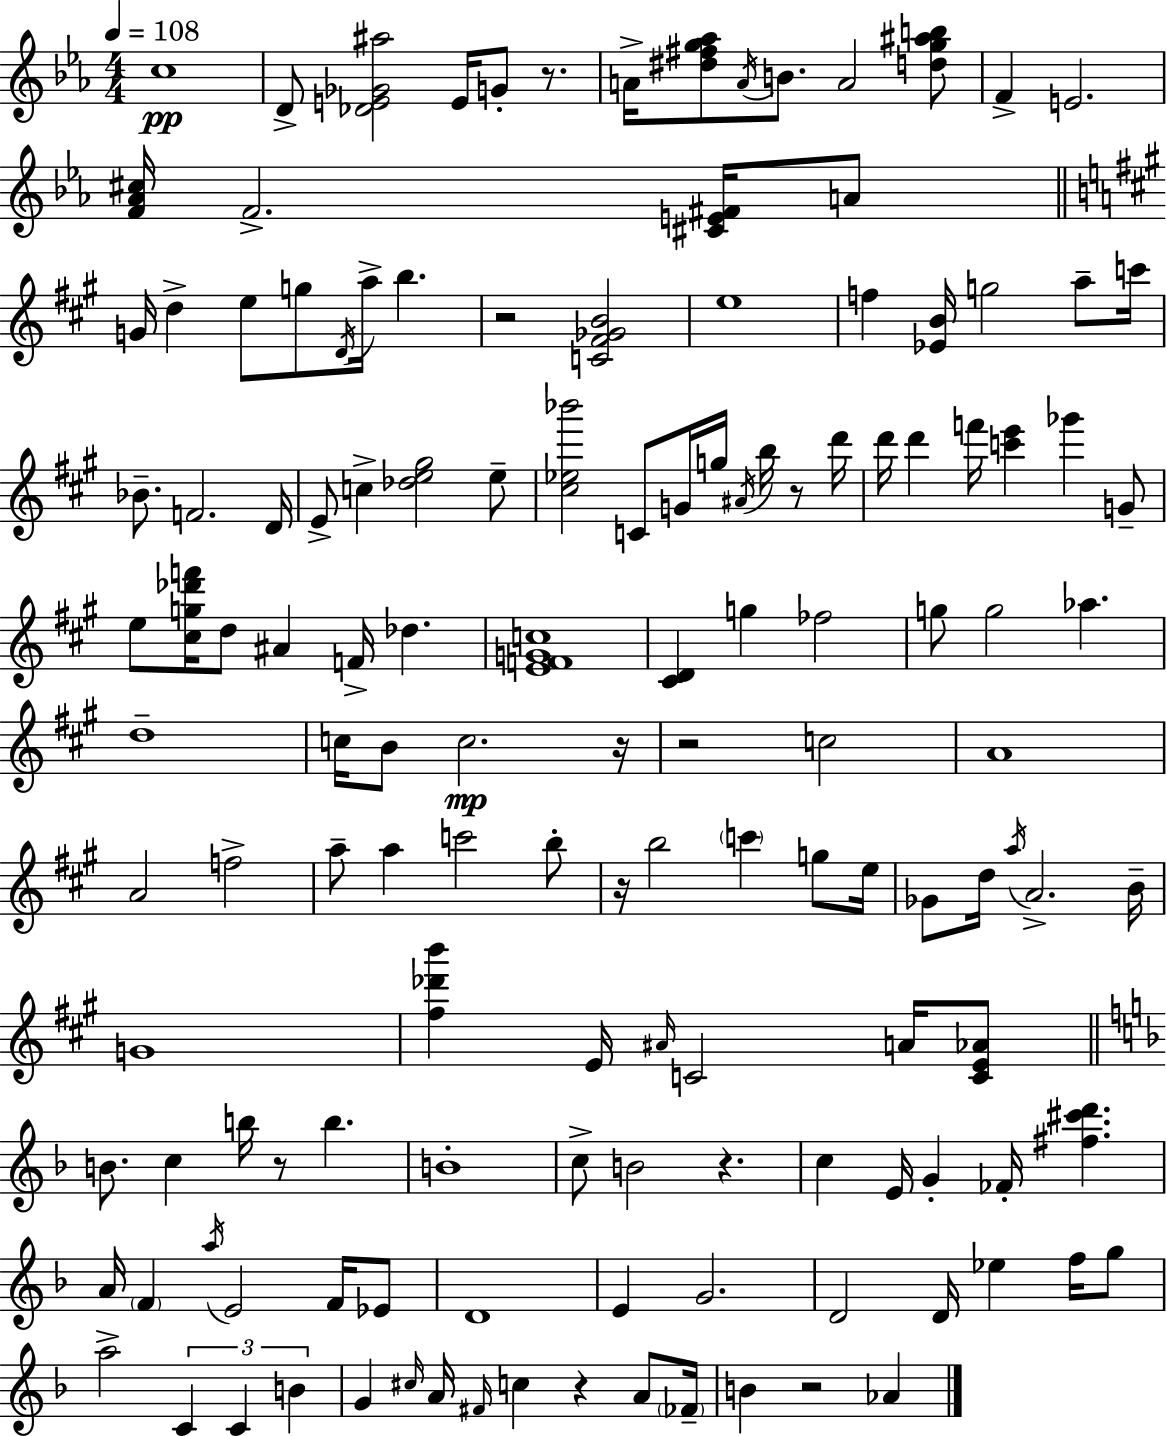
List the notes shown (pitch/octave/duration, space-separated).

C5/w D4/e [Db4,E4,Gb4,A#5]/h E4/s G4/e R/e. A4/s [D#5,F#5,G5,Ab5]/e {A4/s} B4/e. A4/h [D5,G5,A#5,B5]/e F4/q E4/h. [F4,Ab4,C#5]/s F4/h. [C#4,E4,F#4]/s A4/e G4/s D5/q E5/e G5/e {D4/s} A5/s B5/q. R/h [C4,F#4,Gb4,B4]/h E5/w F5/q [Eb4,B4]/s G5/h A5/e C6/s Bb4/e. F4/h. D4/s E4/e C5/q [Db5,E5,G#5]/h E5/e [C#5,Eb5,Bb6]/h C4/e G4/s G5/s {A#4/s} B5/s R/e D6/s D6/s D6/q F6/s [C6,E6]/q Gb6/q G4/e E5/e [C#5,G5,Db6,F6]/s D5/e A#4/q F4/s Db5/q. [E4,F4,G4,C5]/w [C#4,D4]/q G5/q Fb5/h G5/e G5/h Ab5/q. D5/w C5/s B4/e C5/h. R/s R/h C5/h A4/w A4/h F5/h A5/e A5/q C6/h B5/e R/s B5/h C6/q G5/e E5/s Gb4/e D5/s {A5/s} A4/h. B4/s G4/w [F#5,Db6,B6]/q E4/s {A#4/s} C4/h A4/s [C4,E4,Ab4]/e B4/e. C5/q B5/s R/e B5/q. B4/w C5/e B4/h R/q. C5/q E4/s G4/q Fb4/s [F#5,C#6,D6]/q. A4/s F4/q {A5/s} E4/h F4/s Eb4/e D4/w E4/q G4/h. D4/h D4/s Eb5/q F5/s G5/e A5/h 3(C4/q C4/q B4/q) G4/q {C#5/s} A4/s {F#4/s} C5/q R/q A4/e Fb4/s B4/q R/h Ab4/q